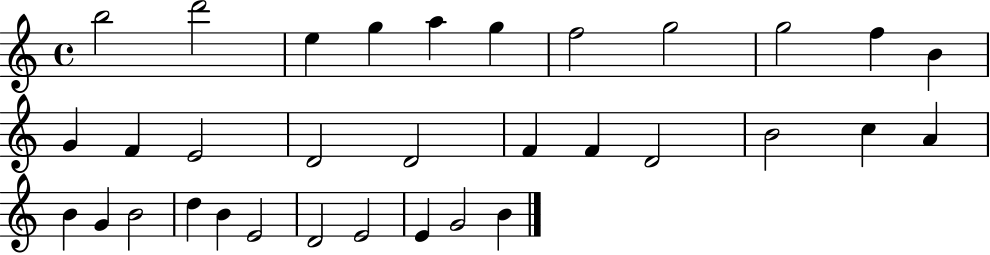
{
  \clef treble
  \time 4/4
  \defaultTimeSignature
  \key c \major
  b''2 d'''2 | e''4 g''4 a''4 g''4 | f''2 g''2 | g''2 f''4 b'4 | \break g'4 f'4 e'2 | d'2 d'2 | f'4 f'4 d'2 | b'2 c''4 a'4 | \break b'4 g'4 b'2 | d''4 b'4 e'2 | d'2 e'2 | e'4 g'2 b'4 | \break \bar "|."
}